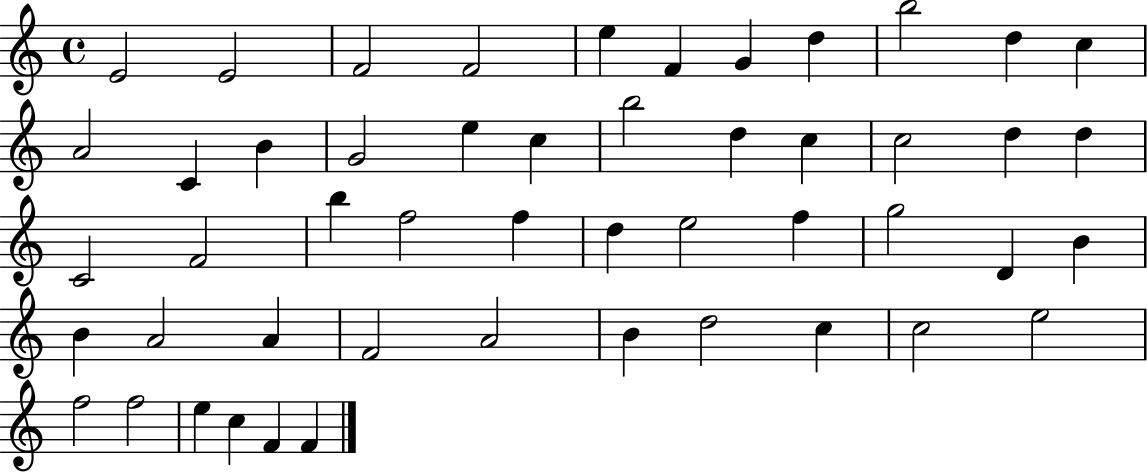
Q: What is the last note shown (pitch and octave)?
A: F4